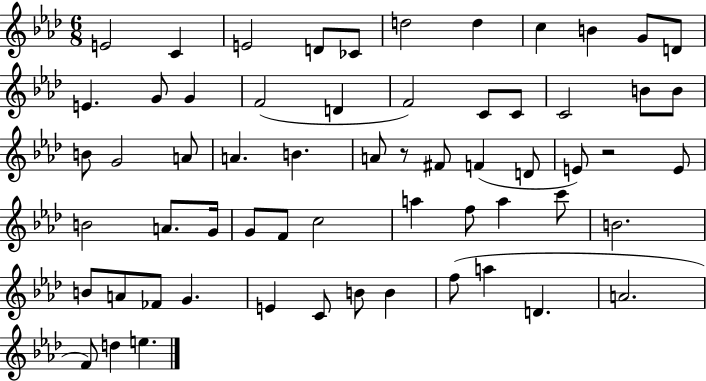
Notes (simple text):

E4/h C4/q E4/h D4/e Cb4/e D5/h D5/q C5/q B4/q G4/e D4/e E4/q. G4/e G4/q F4/h D4/q F4/h C4/e C4/e C4/h B4/e B4/e B4/e G4/h A4/e A4/q. B4/q. A4/e R/e F#4/e F4/q D4/e E4/e R/h E4/e B4/h A4/e. G4/s G4/e F4/e C5/h A5/q F5/e A5/q C6/e B4/h. B4/e A4/e Fb4/e G4/q. E4/q C4/e B4/e B4/q F5/e A5/q D4/q. A4/h. F4/e D5/q E5/q.